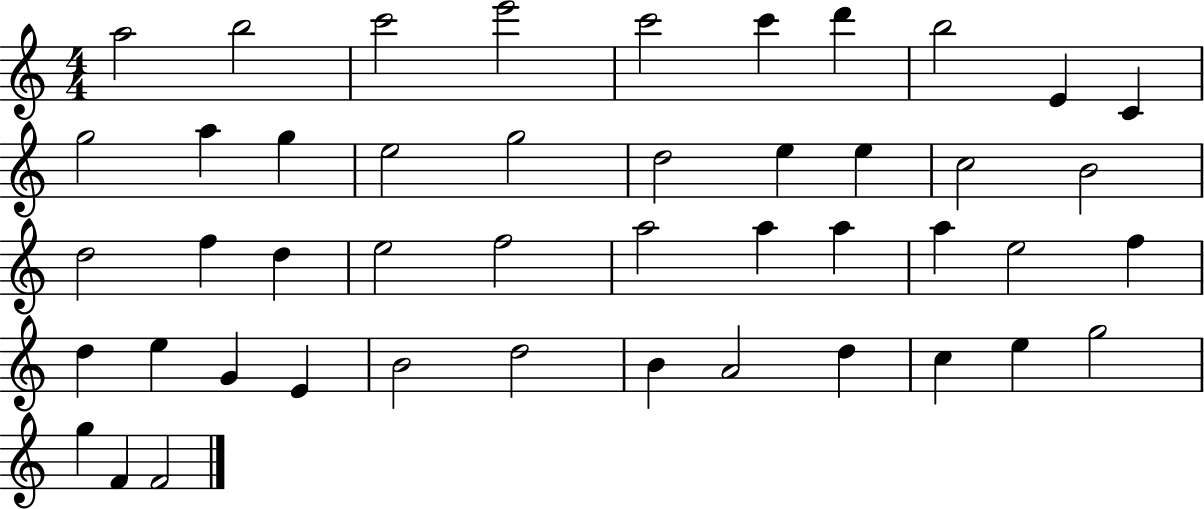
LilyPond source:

{
  \clef treble
  \numericTimeSignature
  \time 4/4
  \key c \major
  a''2 b''2 | c'''2 e'''2 | c'''2 c'''4 d'''4 | b''2 e'4 c'4 | \break g''2 a''4 g''4 | e''2 g''2 | d''2 e''4 e''4 | c''2 b'2 | \break d''2 f''4 d''4 | e''2 f''2 | a''2 a''4 a''4 | a''4 e''2 f''4 | \break d''4 e''4 g'4 e'4 | b'2 d''2 | b'4 a'2 d''4 | c''4 e''4 g''2 | \break g''4 f'4 f'2 | \bar "|."
}